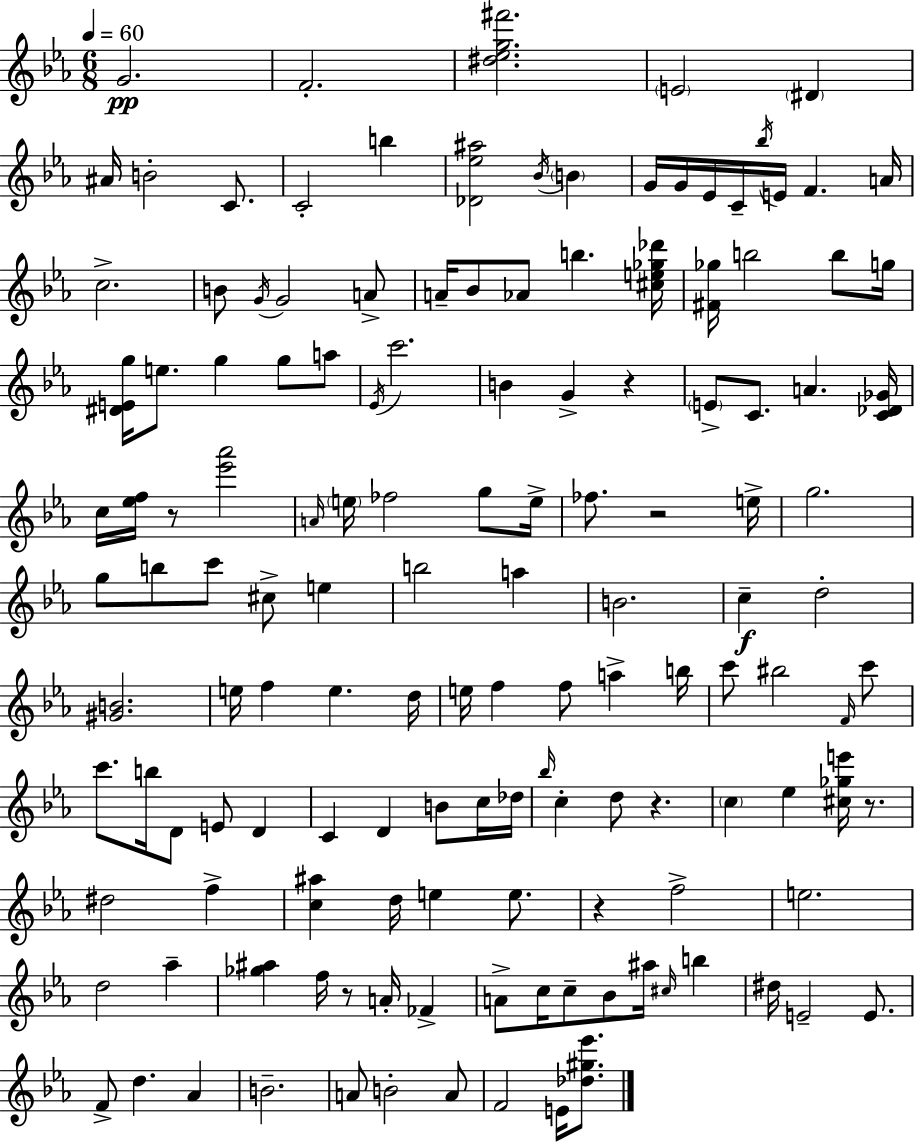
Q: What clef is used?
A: treble